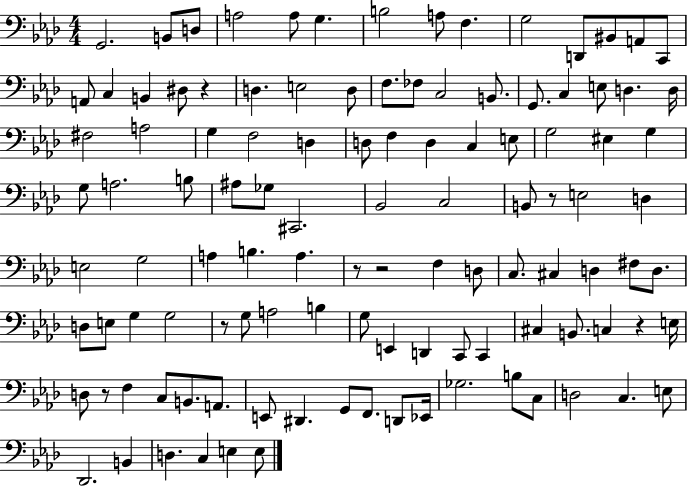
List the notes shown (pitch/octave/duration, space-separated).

G2/h. B2/e D3/e A3/h A3/e G3/q. B3/h A3/e F3/q. G3/h D2/e B#2/e A2/e C2/e A2/e C3/q B2/q D#3/e R/q D3/q. E3/h D3/e F3/e. Fb3/e C3/h B2/e. G2/e. C3/q E3/e D3/q. D3/s F#3/h A3/h G3/q F3/h D3/q D3/e F3/q D3/q C3/q E3/e G3/h E#3/q G3/q G3/e A3/h. B3/e A#3/e Gb3/e C#2/h. Bb2/h C3/h B2/e R/e E3/h D3/q E3/h G3/h A3/q B3/q. A3/q. R/e R/h F3/q D3/e C3/e. C#3/q D3/q F#3/e D3/e. D3/e E3/e G3/q G3/h R/e G3/e A3/h B3/q G3/e E2/q D2/q C2/e C2/q C#3/q B2/e. C3/q R/q E3/s D3/e R/e F3/q C3/e B2/e. A2/e. E2/e D#2/q. G2/e F2/e. D2/e Eb2/s Gb3/h. B3/e C3/e D3/h C3/q. E3/e Db2/h. B2/q D3/q. C3/q E3/q E3/e